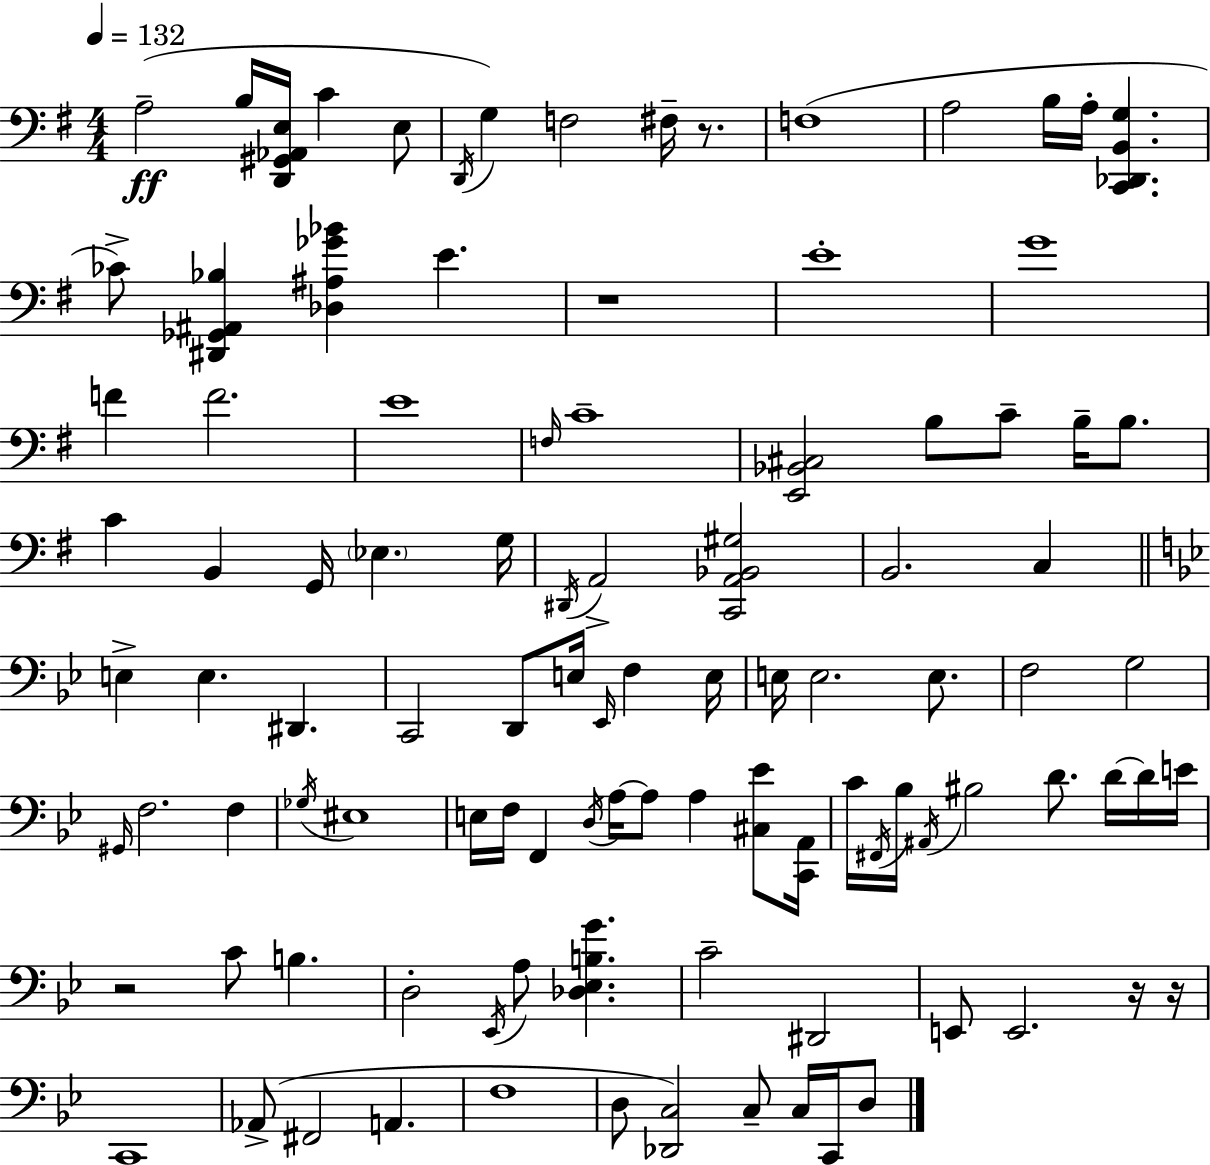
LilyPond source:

{
  \clef bass
  \numericTimeSignature
  \time 4/4
  \key g \major
  \tempo 4 = 132
  a2--(\ff b16 <d, gis, aes, e>16 c'4 e8 | \acciaccatura { d,16 }) g4 f2 fis16-- r8. | f1( | a2 b16 a16-. <c, des, b, g>4. | \break ces'8->) <dis, ges, ais, bes>4 <des ais ges' bes'>4 e'4. | r1 | e'1-. | g'1 | \break f'4 f'2. | e'1 | \grace { f16 } c'1-- | <e, bes, cis>2 b8 c'8-- b16-- b8. | \break c'4 b,4 g,16 \parenthesize ees4. g16 | \acciaccatura { dis,16 } a,2-> <c, a, bes, gis>2 | b,2. c4 | \bar "||" \break \key bes \major e4-> e4. dis,4. | c,2 d,8 e16 \grace { ees,16 } f4 e16 | e16 e2. e8. | f2 g2 | \break \grace { gis,16 } f2. f4 | \acciaccatura { ges16 } eis1 | e16 f16 f,4 \acciaccatura { d16 } a16~ a8 a4 <cis ees'>8 <c, a,>16 | c'16 \acciaccatura { fis,16 } bes16 \acciaccatura { ais,16 } bis2 d'8. d'16~ d'16 e'16 | \break r2 c'8 b4. | d2-. \acciaccatura { ees,16 } a8 <des ees b g'>4. | c'2-- dis,2 | e,8 e,2. r16 r16 | \break c,1 | aes,8->( fis,2 a,4. | f1 | d8 <des, c>2) c8-- c16 c,16 d8 | \break \bar "|."
}